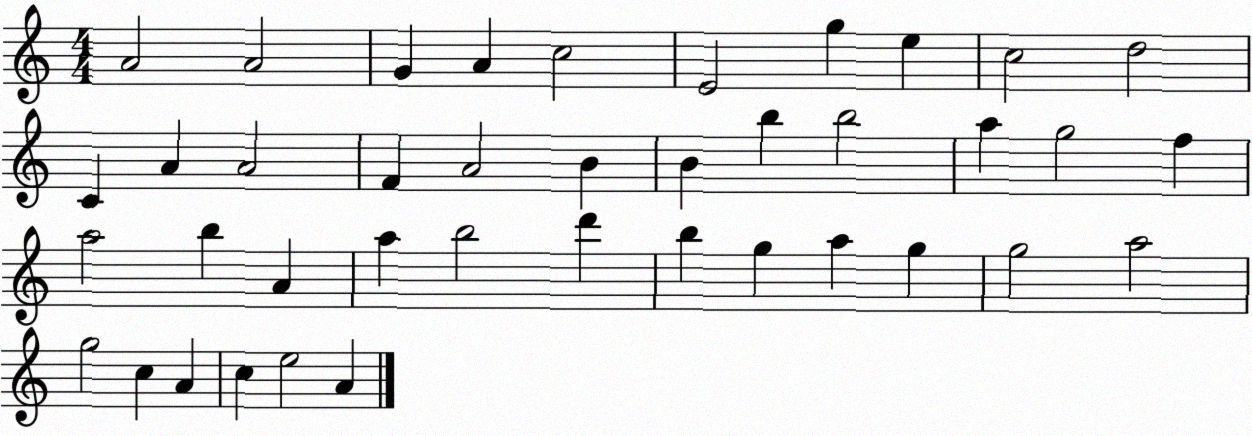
X:1
T:
M:4/4
L:1/8
K:C
A4 A4 | G2 A2 c4 | E4 g2 e2 | c4 d4 |
C2 A2 A4 | F2 A4 B2 | B2 b2 b4 | a2 g4 f2 |
a4 b2 A2 | a2 b4 d'2 | b2 g2 a2 g2 | g4 a4 |
g4 c2 A2 | c2 e4 A2 |]